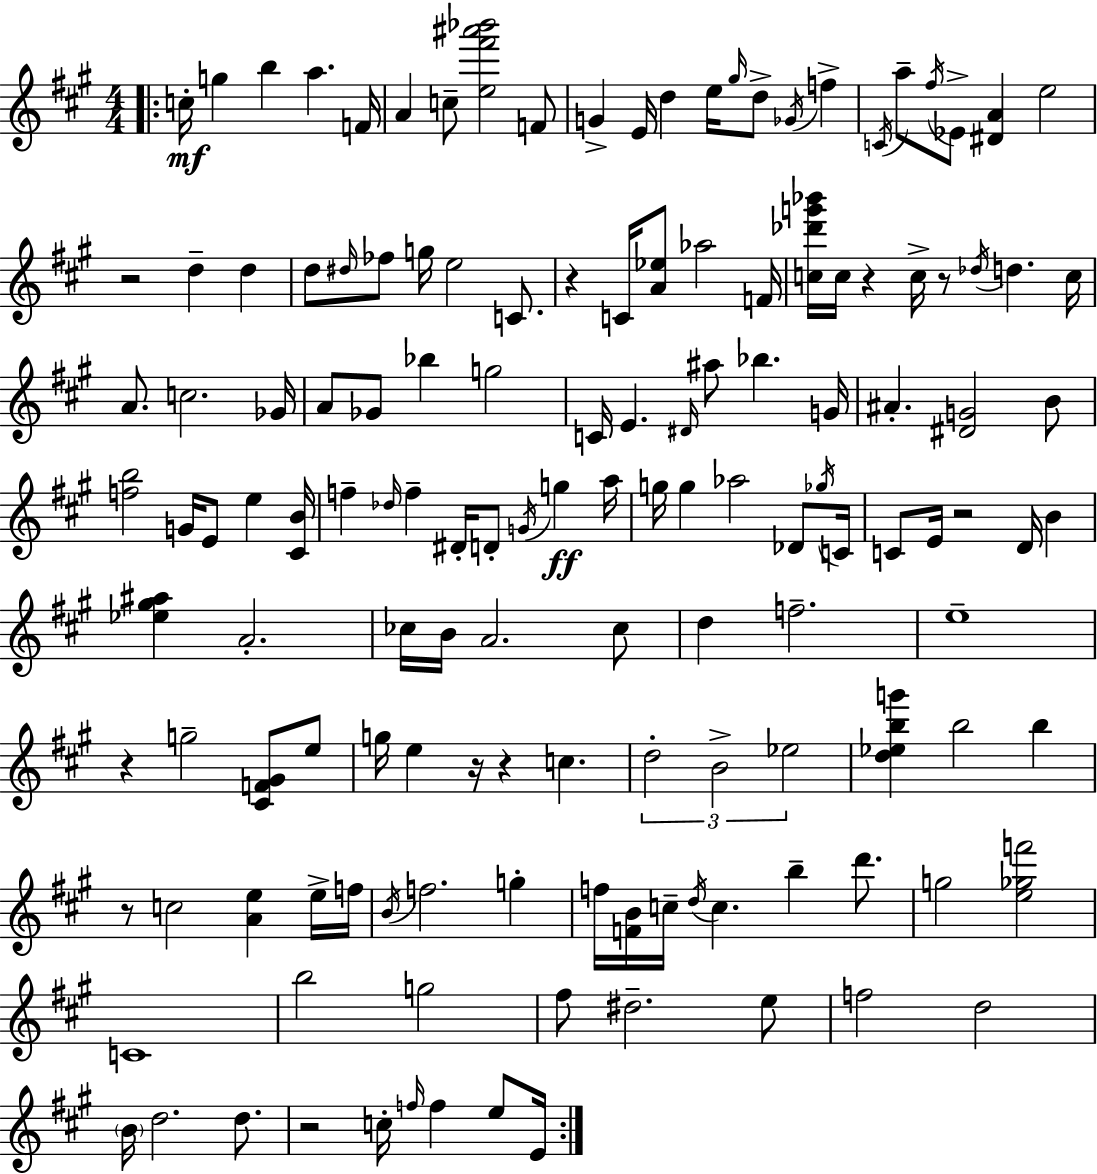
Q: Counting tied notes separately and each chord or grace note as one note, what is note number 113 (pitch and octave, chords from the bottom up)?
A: C5